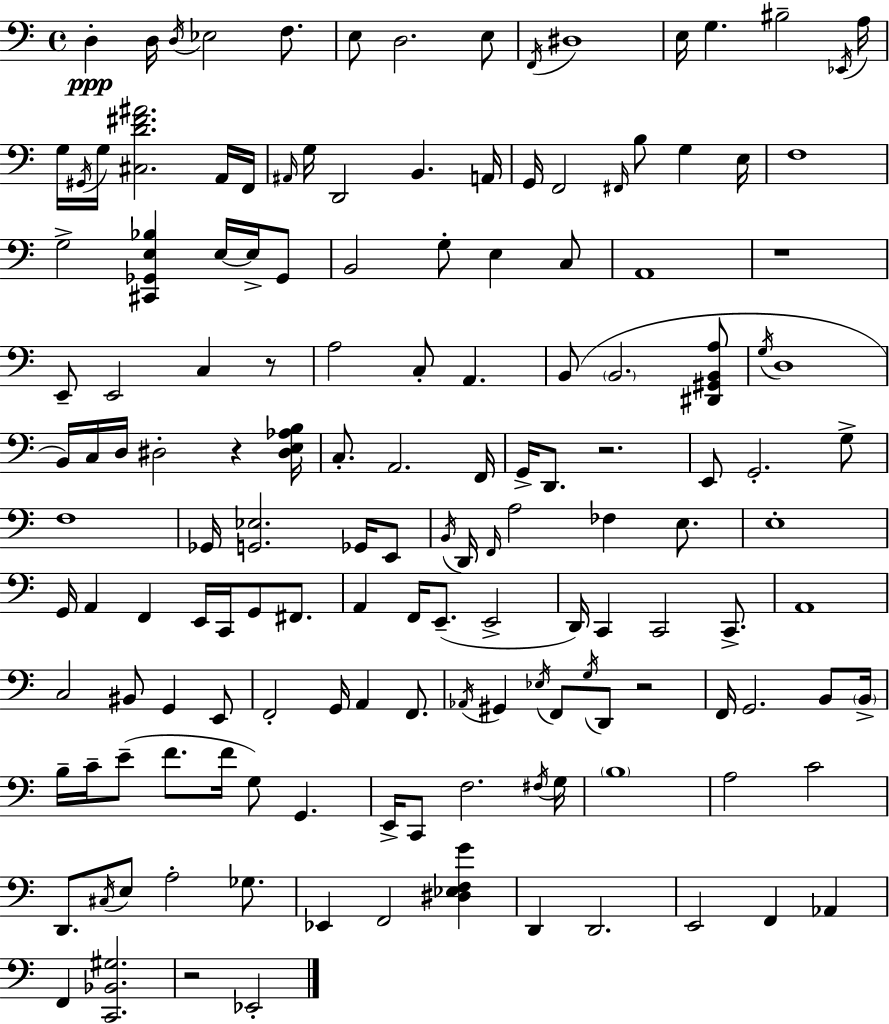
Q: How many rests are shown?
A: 6